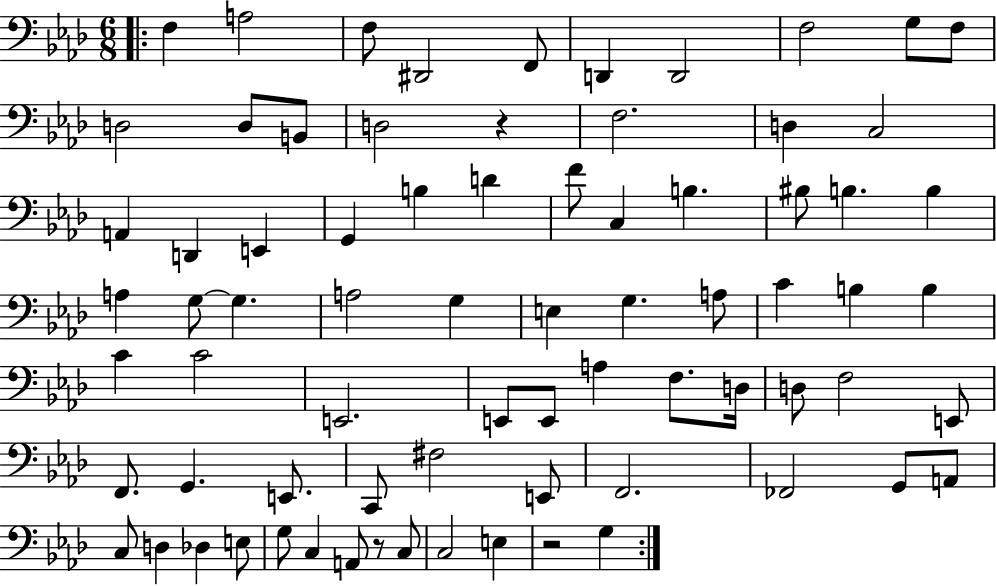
{
  \clef bass
  \numericTimeSignature
  \time 6/8
  \key aes \major
  \repeat volta 2 { \bar ".|:" f4 a2 | f8 dis,2 f,8 | d,4 d,2 | f2 g8 f8 | \break d2 d8 b,8 | d2 r4 | f2. | d4 c2 | \break a,4 d,4 e,4 | g,4 b4 d'4 | f'8 c4 b4. | bis8 b4. b4 | \break a4 g8~ g4. | a2 g4 | e4 g4. a8 | c'4 b4 b4 | \break c'4 c'2 | e,2. | e,8 e,8 a4 f8. d16 | d8 f2 e,8 | \break f,8. g,4. e,8. | c,8 fis2 e,8 | f,2. | fes,2 g,8 a,8 | \break c8 d4 des4 e8 | g8 c4 a,8 r8 c8 | c2 e4 | r2 g4 | \break }
}